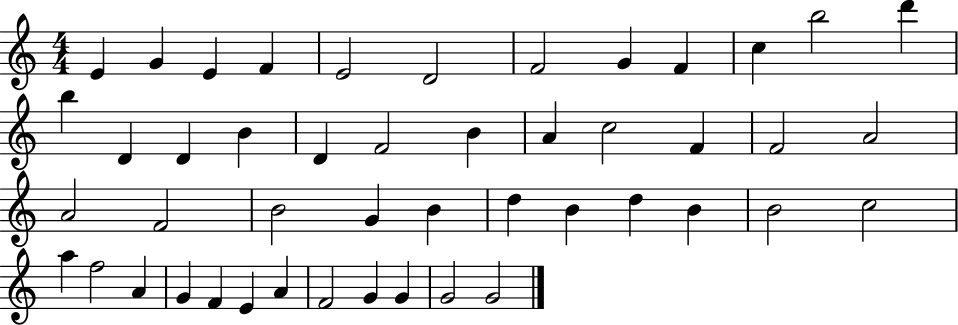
{
  \clef treble
  \numericTimeSignature
  \time 4/4
  \key c \major
  e'4 g'4 e'4 f'4 | e'2 d'2 | f'2 g'4 f'4 | c''4 b''2 d'''4 | \break b''4 d'4 d'4 b'4 | d'4 f'2 b'4 | a'4 c''2 f'4 | f'2 a'2 | \break a'2 f'2 | b'2 g'4 b'4 | d''4 b'4 d''4 b'4 | b'2 c''2 | \break a''4 f''2 a'4 | g'4 f'4 e'4 a'4 | f'2 g'4 g'4 | g'2 g'2 | \break \bar "|."
}